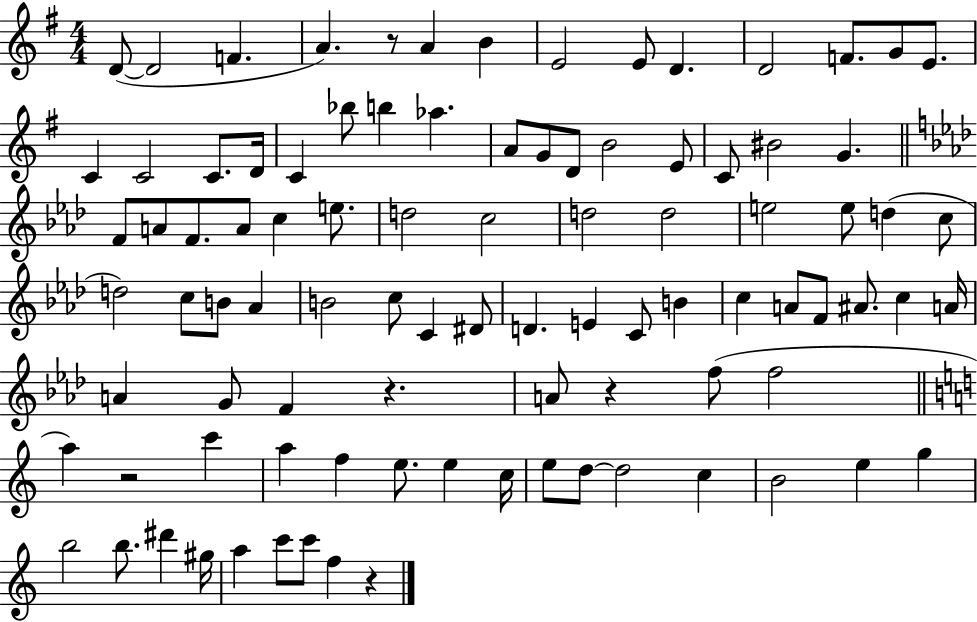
X:1
T:
M:4/4
L:1/8
K:G
(D- D4 =F3 | A3) z A2 B2 | E4 E D3 | D4 =F3/2 G E3/2 |
C2 C4 C3/2 D/2 | C2 _b =b2 _a3 | A G D B4 E | C ^B4 G3 ||
K:Ab
F =A F3/2 =A c2 =e3/2 | =d4 c4 | =d4 =d4 | =e4 =e (=d2 c |
=d4) c =B A2 | =B4 c C2 ^D | =D3 =E2 C =B2 | c2 =A F ^A3/2 c2 =A/2 |
=A2 G F2 z3 | =A z2 (f f4 ||
K:C
a2) z4 c'2 | a2 f2 e3/2 e2 c/2 | e d- d4 c2 | B4 e2 g2 |
b4 b3/2 ^d'2 ^g/2 | a2 c' c' f2 z2 |]